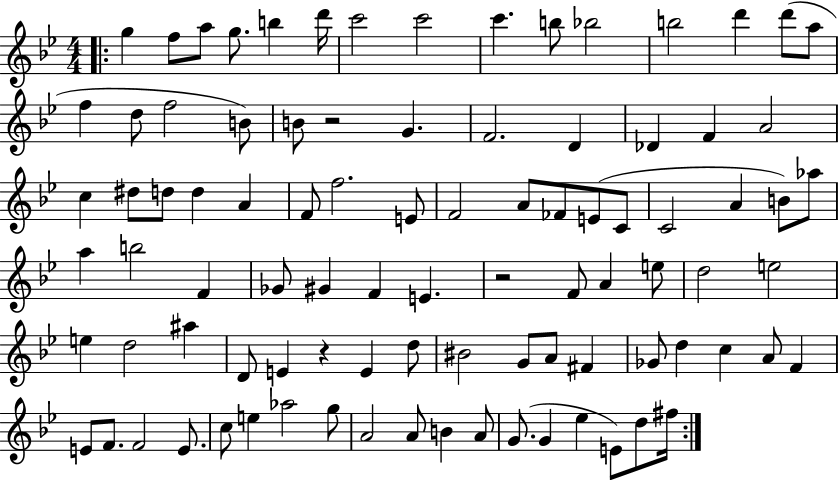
{
  \clef treble
  \numericTimeSignature
  \time 4/4
  \key bes \major
  \repeat volta 2 { \bar ".|:" g''4 f''8 a''8 g''8. b''4 d'''16 | c'''2 c'''2 | c'''4. b''8 bes''2 | b''2 d'''4 d'''8( a''8 | \break f''4 d''8 f''2 b'8) | b'8 r2 g'4. | f'2. d'4 | des'4 f'4 a'2 | \break c''4 dis''8 d''8 d''4 a'4 | f'8 f''2. e'8 | f'2 a'8 fes'8 e'8( c'8 | c'2 a'4 b'8) aes''8 | \break a''4 b''2 f'4 | ges'8 gis'4 f'4 e'4. | r2 f'8 a'4 e''8 | d''2 e''2 | \break e''4 d''2 ais''4 | d'8 e'4 r4 e'4 d''8 | bis'2 g'8 a'8 fis'4 | ges'8 d''4 c''4 a'8 f'4 | \break e'8 f'8. f'2 e'8. | c''8 e''4 aes''2 g''8 | a'2 a'8 b'4 a'8 | g'8.( g'4 ees''4 e'8) d''8 fis''16 | \break }
}